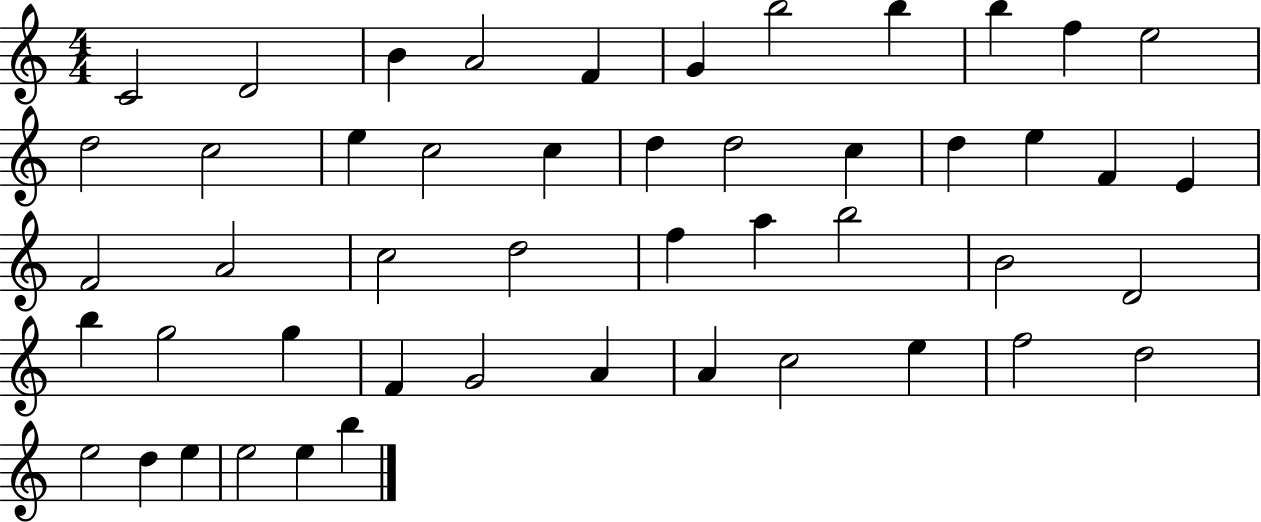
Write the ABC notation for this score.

X:1
T:
M:4/4
L:1/8
K:C
C4 D4 | B2 A4 F2 | G2 b4 b2 | b2 f2 e4 |
d4 c4 | e2 c4 c2 | d2 d4 c2 | d2 e2 F2 E2 |
F4 A4 | c4 d4 | f2 a2 b4 | B4 D4 |
b2 g4 g2 | F2 G4 A2 | A2 c4 e2 | f4 d4 |
e4 d2 e2 | e4 e2 b2 |]